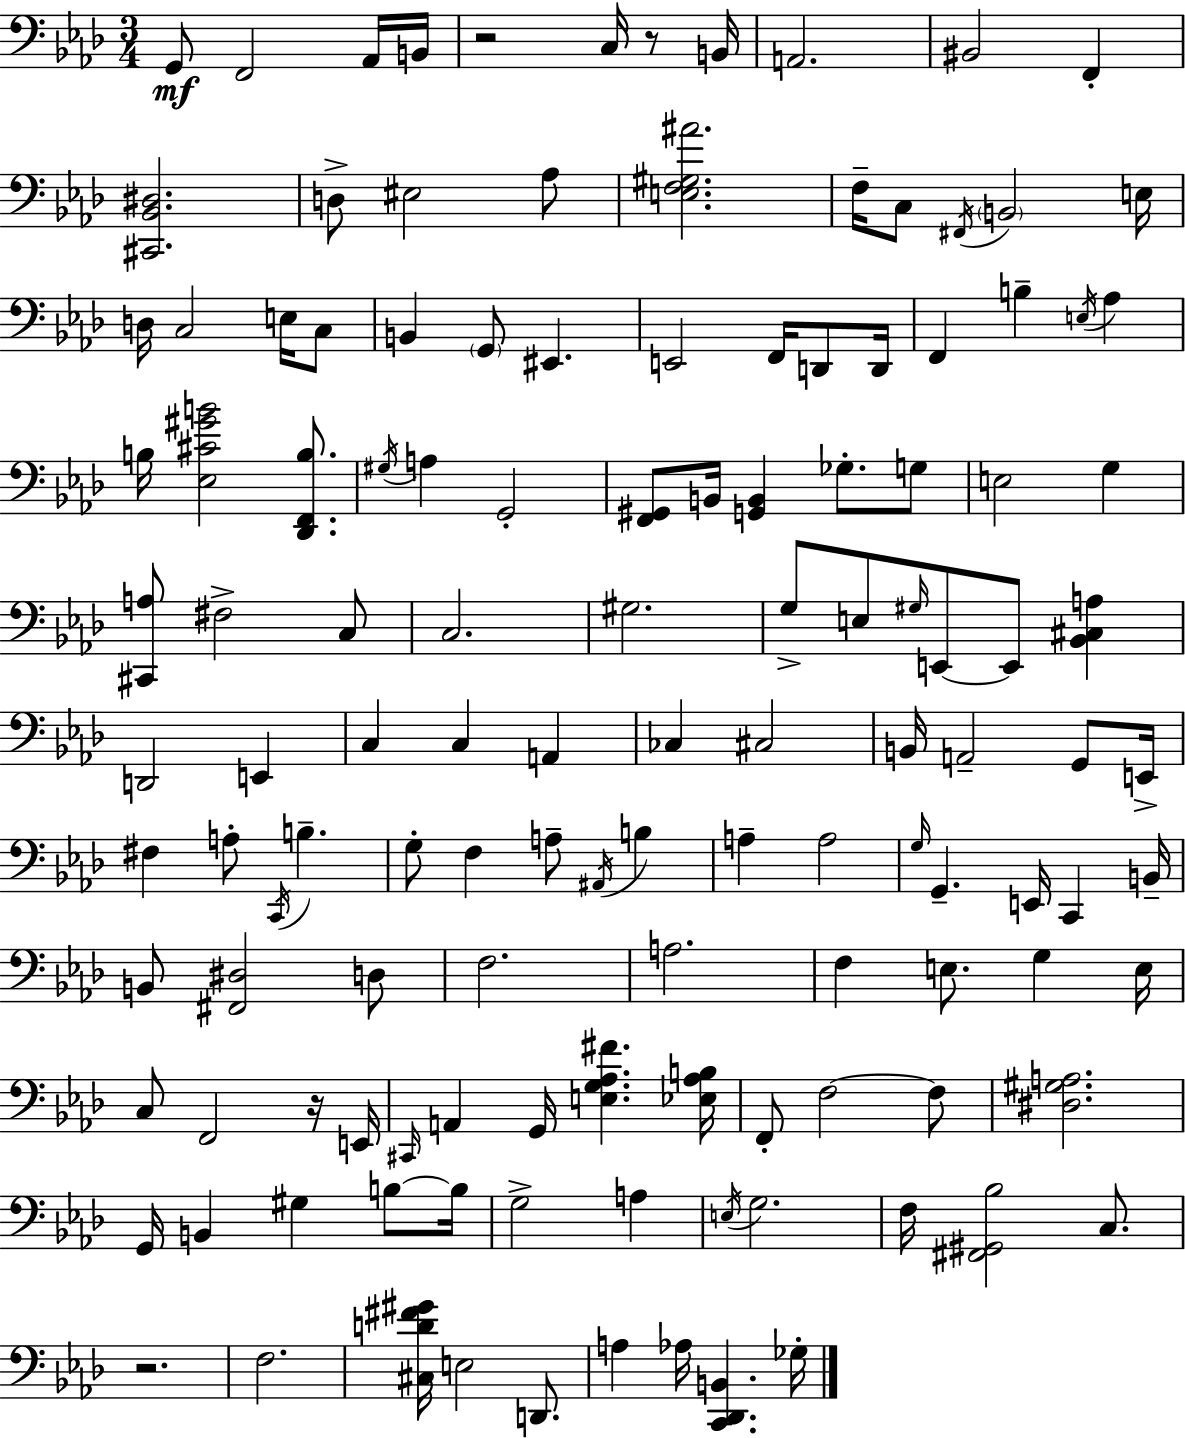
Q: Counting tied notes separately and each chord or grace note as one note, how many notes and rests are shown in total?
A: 130